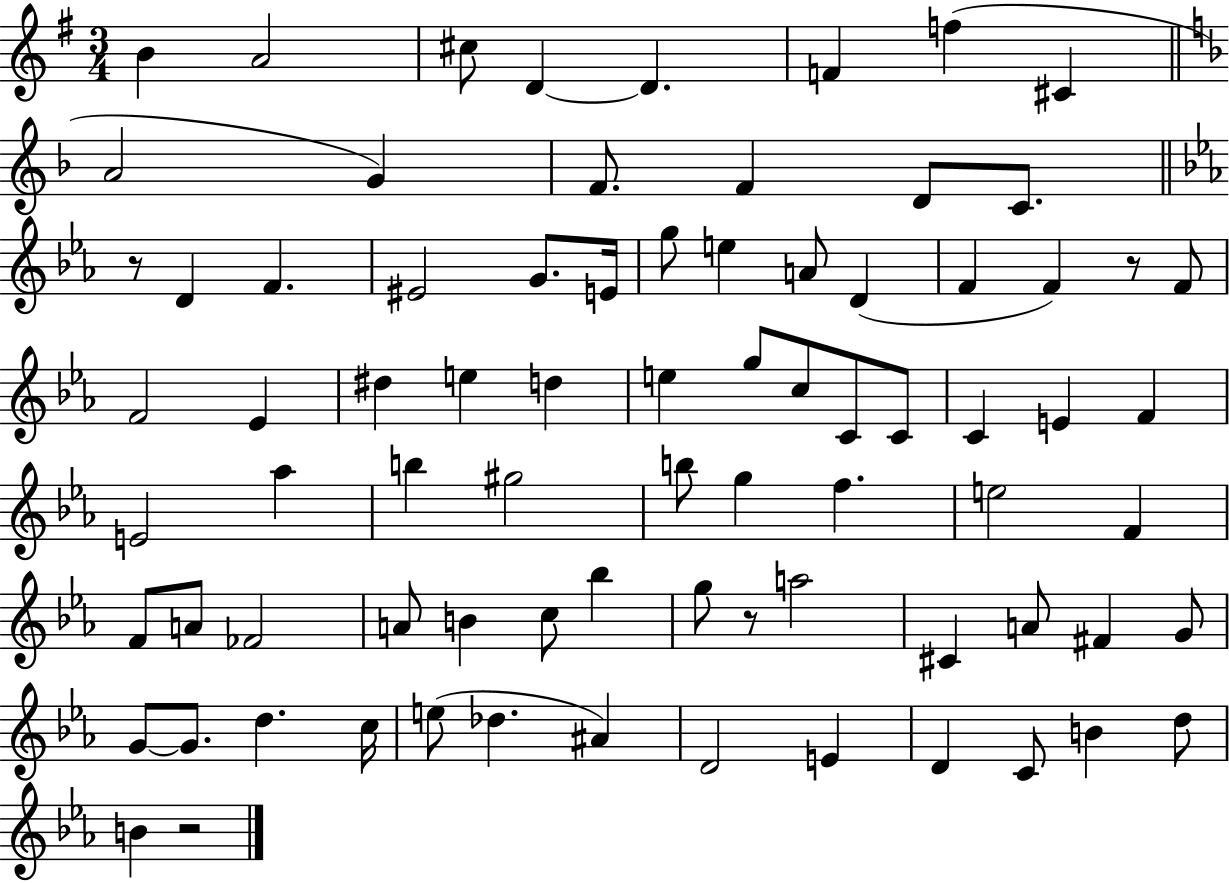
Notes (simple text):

B4/q A4/h C#5/e D4/q D4/q. F4/q F5/q C#4/q A4/h G4/q F4/e. F4/q D4/e C4/e. R/e D4/q F4/q. E#4/h G4/e. E4/s G5/e E5/q A4/e D4/q F4/q F4/q R/e F4/e F4/h Eb4/q D#5/q E5/q D5/q E5/q G5/e C5/e C4/e C4/e C4/q E4/q F4/q E4/h Ab5/q B5/q G#5/h B5/e G5/q F5/q. E5/h F4/q F4/e A4/e Fb4/h A4/e B4/q C5/e Bb5/q G5/e R/e A5/h C#4/q A4/e F#4/q G4/e G4/e G4/e. D5/q. C5/s E5/e Db5/q. A#4/q D4/h E4/q D4/q C4/e B4/q D5/e B4/q R/h